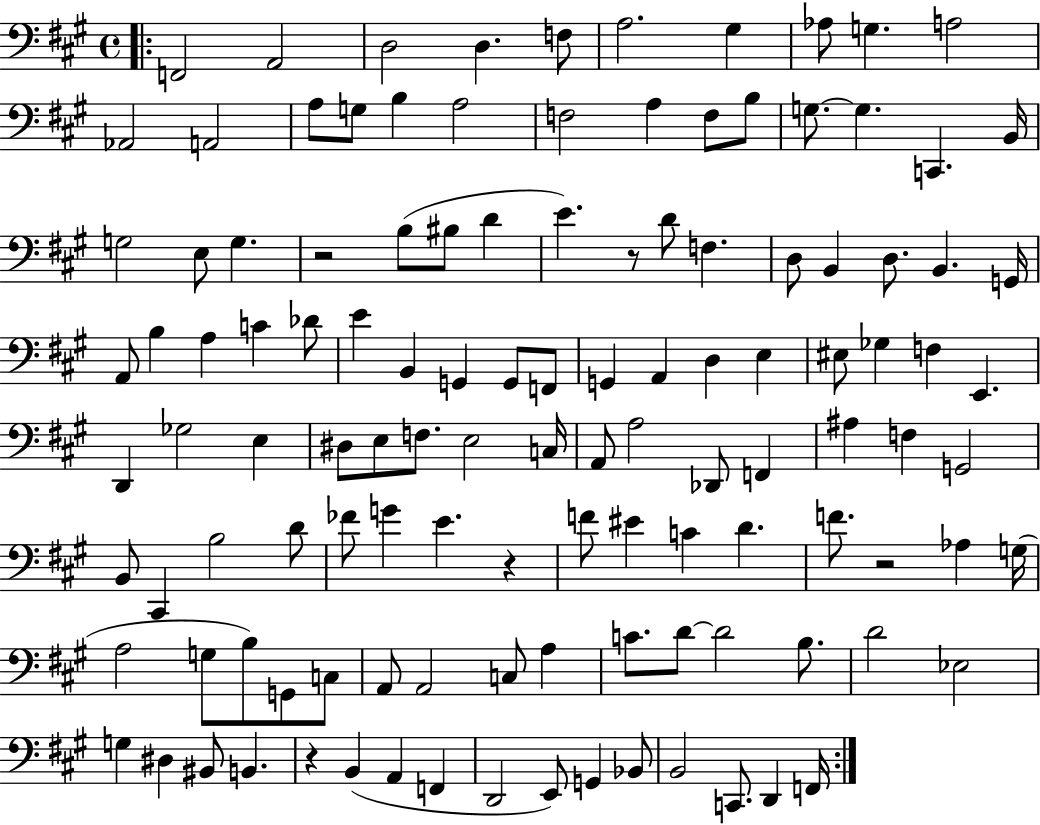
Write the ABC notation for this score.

X:1
T:
M:C
L:1/8
K:A clef=bass
|: =F,,4 A,,4 | D,4 D,3 =F, | A,6 G,2 | _A, =G,3 =A,4 |
_A,,4 =A,,4 | A, =G, B,2 A,4 | =F,4 A,2 =F, B, | =G,3/2- =G,3 =C,,3 B,,/2 |
=G,4 E, =G,3 | z4 (B, ^B, D2 | E3) z D =F,3 | D, B,,2 D,3/2 B,,3 =G,,/2 |
A,, B,2 A,2 =C2 _D | E2 B,,2 =G,,2 =G,, =F,, | =G,,2 A,,2 D,2 E,2 | ^E, _G,2 =F,2 =E,,3 |
D,,2 _G,4 E,2 | ^D, E, =F,3/2 E,4 =C,/2 | A,, A,4 _D,, =F,,2 | ^A,2 =F,2 =G,,4 |
B,, C,,2 B,4 D | _F =G2 E3 z2 | =F ^E2 =C2 D3 | =F3/2 z4 _A,2 (=G,/2 |
A,4 =G, B,) =G,, =C, | A,, A,,4 =C, A,2 | =C3/2 D- D4 B,3/2 | D4 _E,4 |
=G,2 ^D,2 ^B,, =B,,3 | z2 (B,,2 A,,2 =F,,2 | D,,4 E,,) =G,,2 _B,, | B,,4 =C,,3/2 D,,2 =F,,/2 :|